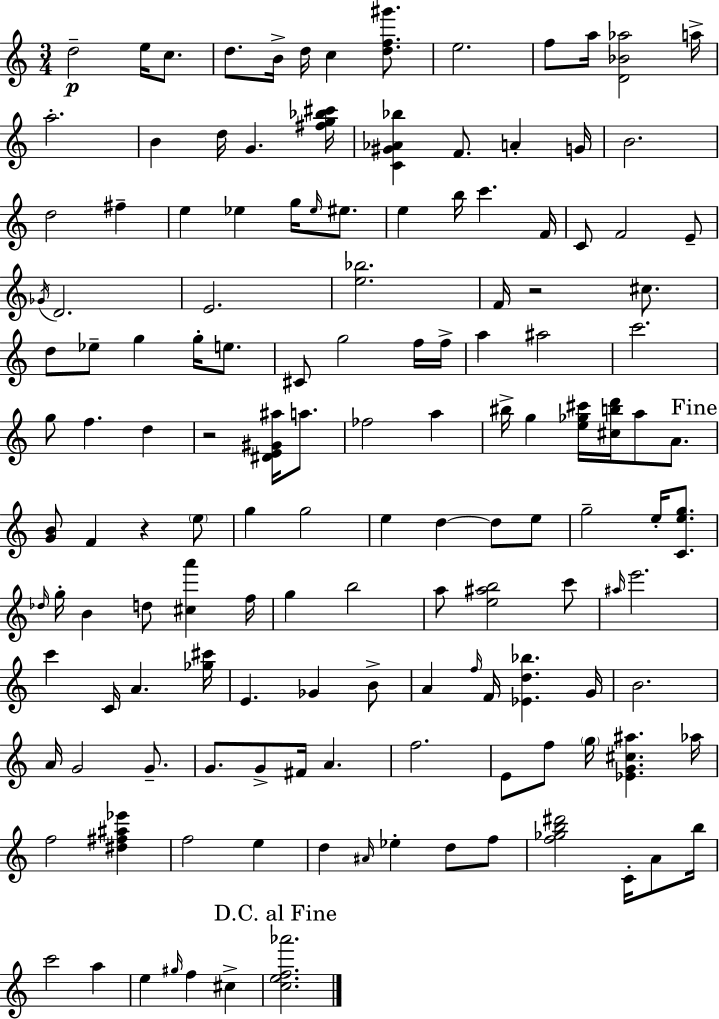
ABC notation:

X:1
T:
M:3/4
L:1/8
K:Am
!p!!tenuto!d4 e/2 c3/2 | d3/2 !accent!B/2 d/2 c2 [df^g']3/2 | e6 | f a/2 [D_B_a]4 !accent!=a/2 |
.a6 | B2 d/2 G3 [^fg_b^c']/2 | [C^G_A_b]2 F3/2 .=A2 =G/2 | B6 |
d4 !tenuto!^f2 | e2 _e2 g/2 {_e/2} ^e3/2 | e2 b/2 c'3 F/2 | C F4 !tenuto!E |
{/_G/2} D6 | E6 | [e_b]6 | F/2 z4 ^c3/2 |
d !tenuto!_e g2 .g/2 =e3/2 | ^C g4 f/2 !accent!f/2 | a2 ^a4 | c'6 |
g f3 d2 | z4 [^DE^G^a]/2 =a3/2 | _f4 a2 | !accent!^b/2 g2 [e_g^c']/2 [^c=bd']/2 a A3/2 "^Fine"|
[GB] F2 z2 e | g2 g4 | e2 d2- d e | !tenuto!g4 .e/2 [Ceg]3/2 |
{_d/2} .g/2 B2 =d [^ca']2 f/2 | g2 b4 | a [e^ab]4 c' | {^a/2} e'6 |
c'2 C/2 A3 [_g^c']/2 | E3 _G2 !accent!B | A2 {f/2} F/2 [_Ed_b]3 G/2 | B6 |
A/2 G4 !tenuto!G3/2 | G3/2 !accent!G ^F/2 A3 | f6 | E f g/2 [_EG^c^a]3 _a/2 |
f4 [^d^f^a_e']2 | f4 e2 | d2 {^A/2} ._e2 d f | [f_gb^d']4 .C/2 A b/2 |
c'4 a2 | e2 {^g/2} f2 !accent!^c2 | [cef_a']6 "^D.C. al Fine"|]